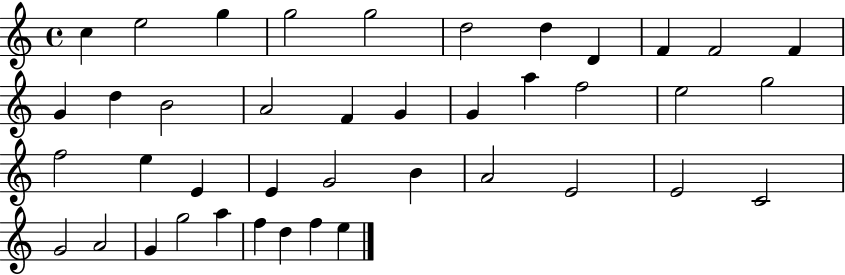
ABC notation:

X:1
T:
M:C
L:1/8
K:C
c2 e4 g2 | g4 g4 | d4 d2 D2 | F2 F4 F2 |
G2 d2 B4 | A4 F2 G2 | G2 a2 f4 | e4 g4 |
f4 e2 E2 | E2 G4 B2 | A4 E4 | E4 C4 |
G4 A4 | G2 g4 a2 | f2 d2 f2 e2 |]